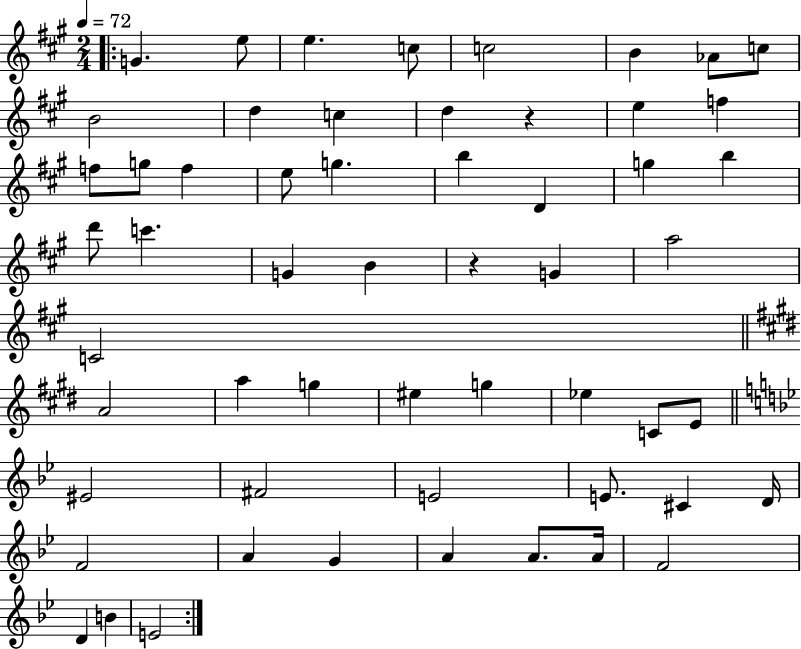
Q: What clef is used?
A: treble